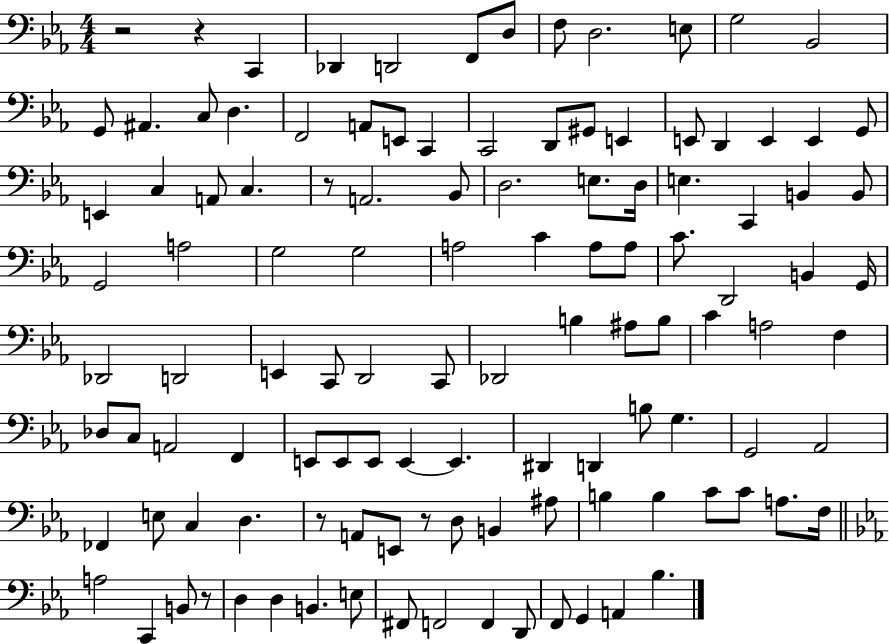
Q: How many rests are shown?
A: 6